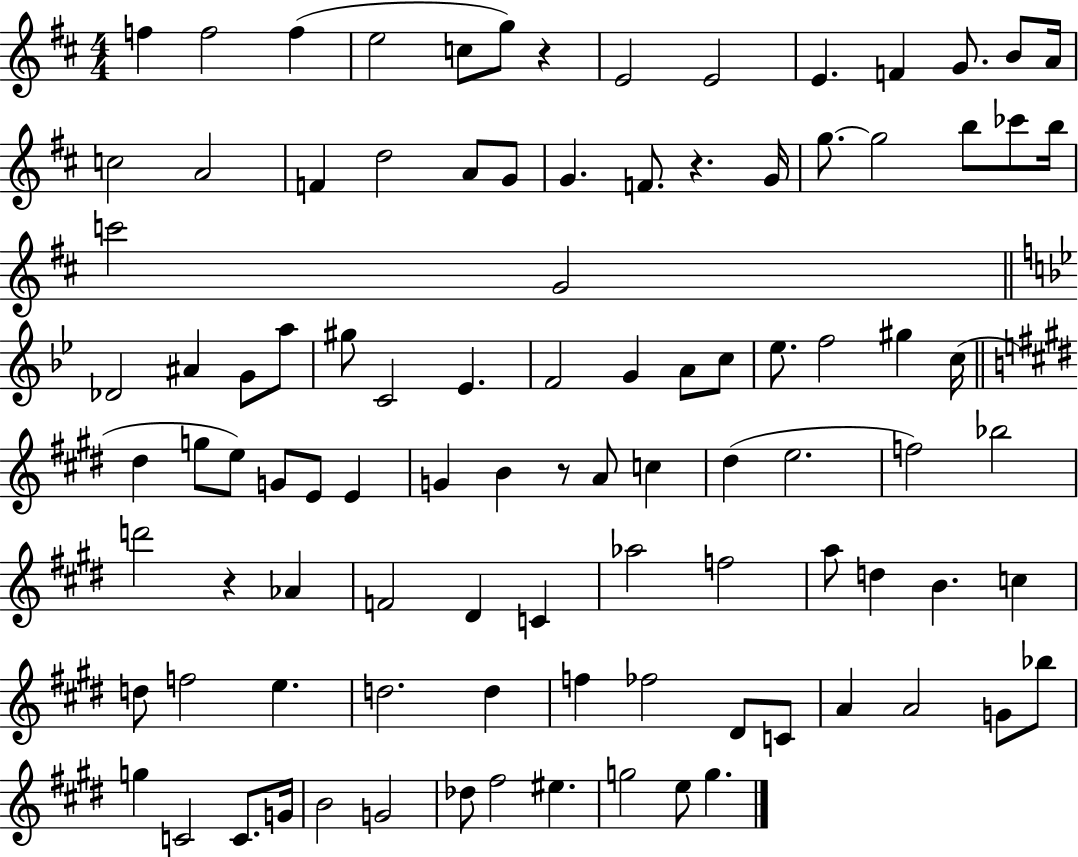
F5/q F5/h F5/q E5/h C5/e G5/e R/q E4/h E4/h E4/q. F4/q G4/e. B4/e A4/s C5/h A4/h F4/q D5/h A4/e G4/e G4/q. F4/e. R/q. G4/s G5/e. G5/h B5/e Cb6/e B5/s C6/h G4/h Db4/h A#4/q G4/e A5/e G#5/e C4/h Eb4/q. F4/h G4/q A4/e C5/e Eb5/e. F5/h G#5/q C5/s D#5/q G5/e E5/e G4/e E4/e E4/q G4/q B4/q R/e A4/e C5/q D#5/q E5/h. F5/h Bb5/h D6/h R/q Ab4/q F4/h D#4/q C4/q Ab5/h F5/h A5/e D5/q B4/q. C5/q D5/e F5/h E5/q. D5/h. D5/q F5/q Fb5/h D#4/e C4/e A4/q A4/h G4/e Bb5/e G5/q C4/h C4/e. G4/s B4/h G4/h Db5/e F#5/h E#5/q. G5/h E5/e G5/q.